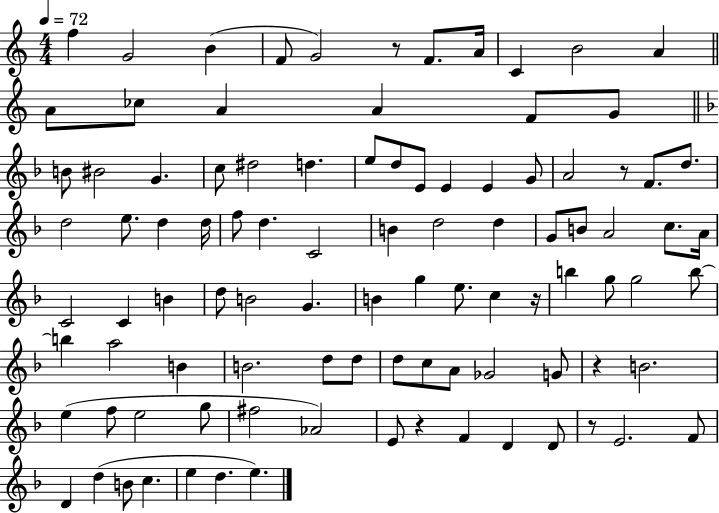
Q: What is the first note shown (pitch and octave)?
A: F5